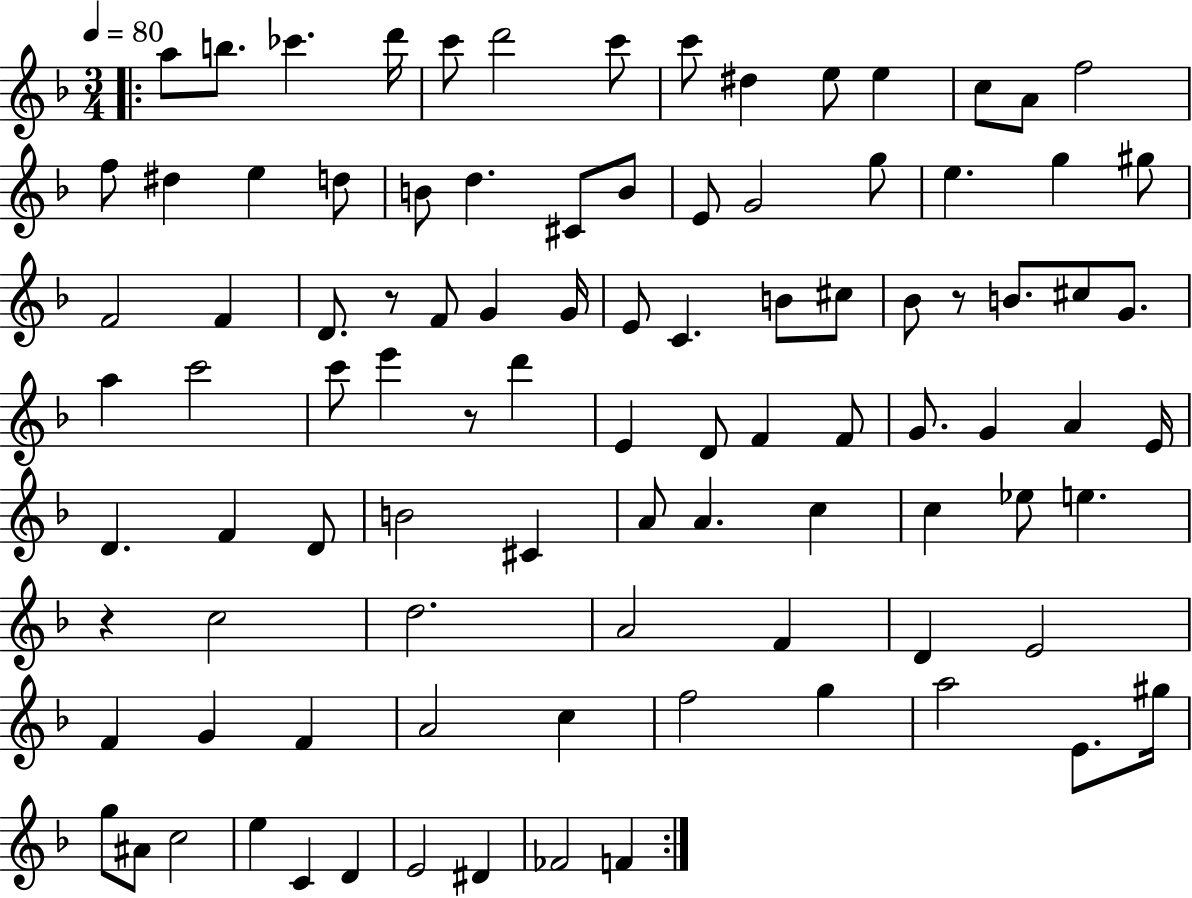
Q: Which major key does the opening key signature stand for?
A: F major